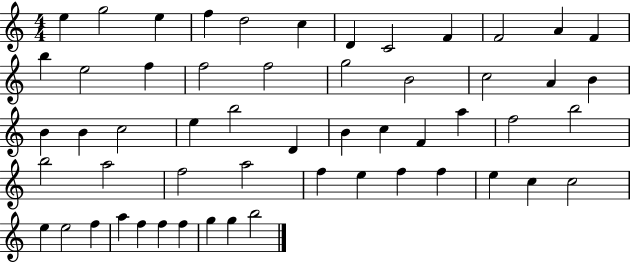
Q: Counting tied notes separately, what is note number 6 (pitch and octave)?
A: C5